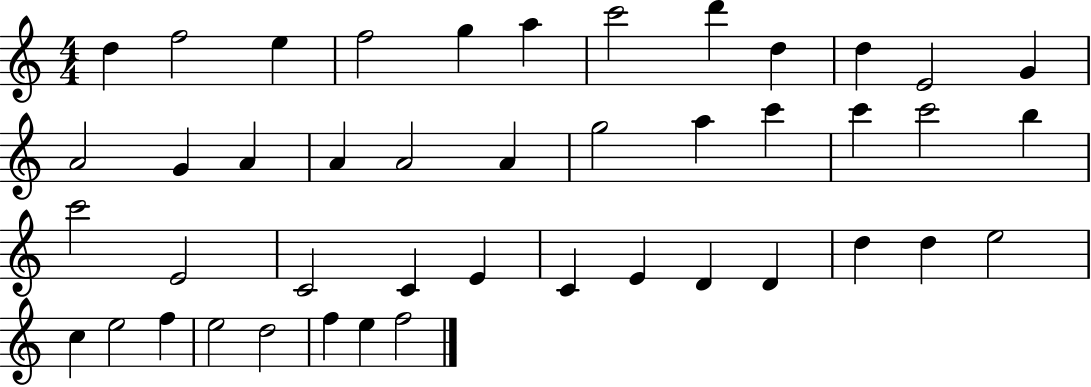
{
  \clef treble
  \numericTimeSignature
  \time 4/4
  \key c \major
  d''4 f''2 e''4 | f''2 g''4 a''4 | c'''2 d'''4 d''4 | d''4 e'2 g'4 | \break a'2 g'4 a'4 | a'4 a'2 a'4 | g''2 a''4 c'''4 | c'''4 c'''2 b''4 | \break c'''2 e'2 | c'2 c'4 e'4 | c'4 e'4 d'4 d'4 | d''4 d''4 e''2 | \break c''4 e''2 f''4 | e''2 d''2 | f''4 e''4 f''2 | \bar "|."
}